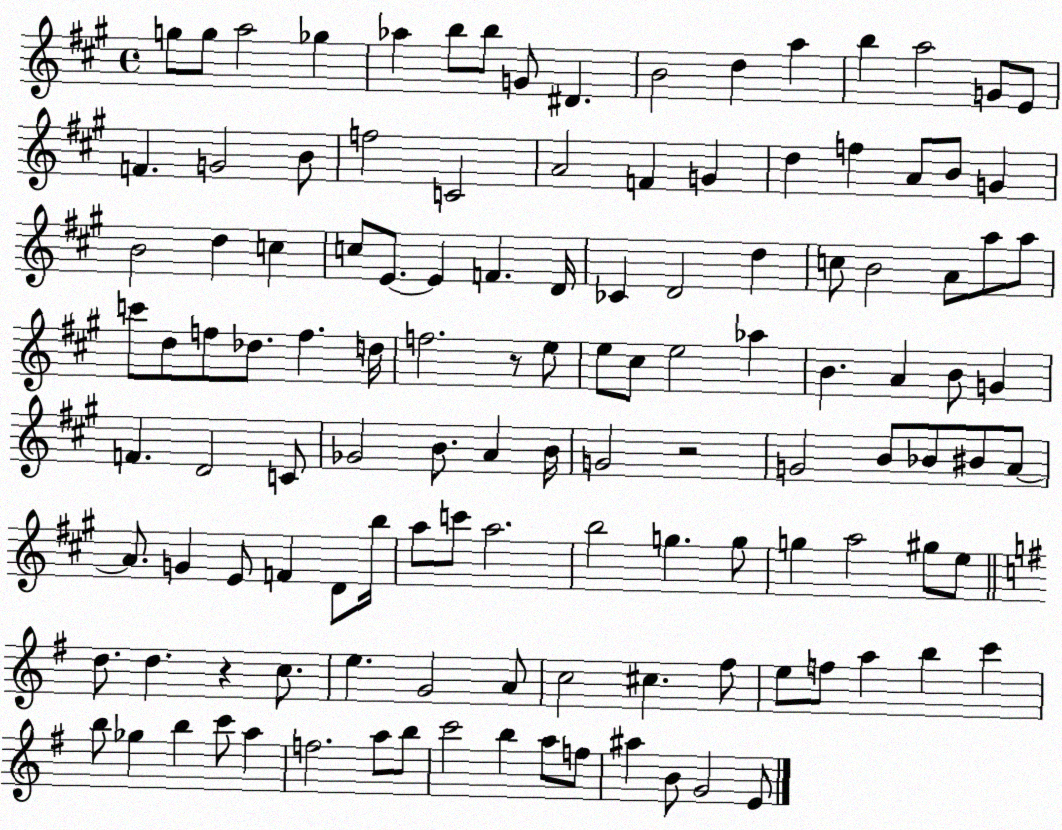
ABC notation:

X:1
T:
M:C
L:1/8
K:A
=g =g a4 _g2 | _a2 b b =G ^D3 | B4 d2 a2 | b2 a4 =G E |
=F3 =G4 B | =f4 =C4 | A4 =F2 =G2 | d2 =f2 A B =G2 |
B4 d2 =c2 | =c E3/2- E2 =F3 D/2 | _C2 D4 d2 | =c B4 A a a |
=c' d =f _d3/2 =f3 =d/2 | =f6 z e | e c e4 _a2 | B3 A2 B =G2 |
=F3 D4 =C | _G4 B3/2 A2 B/2 | =G4 z4 | =G4 B _B ^B A- |
A3/2 =G2 E =F2 D b/2 | a =c' a6 | b4 =g3 =g | =g2 a4 ^g e ||
K:G
d3/2 d3 z2 c3/2 | e3 G4 A | c4 ^c3 f | e =f a2 b2 c'2 |
b _g2 b2 c' a2 | =f6 a b | c'4 b2 a =f | ^a2 B G4 E |]